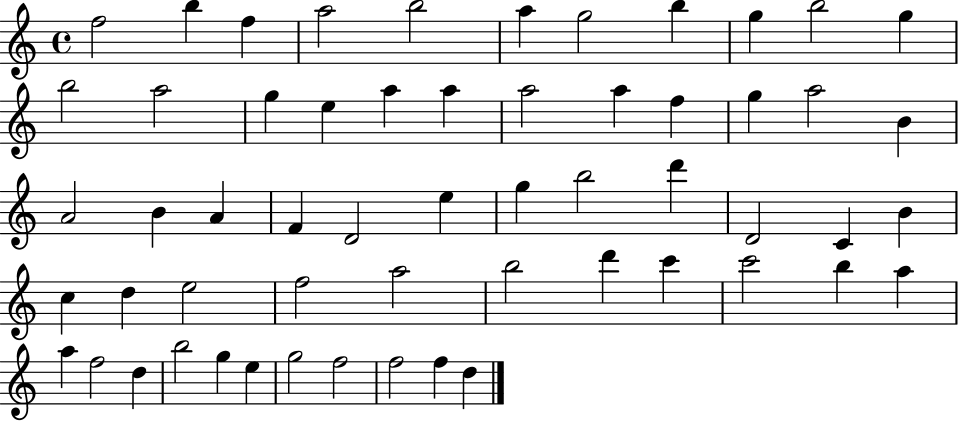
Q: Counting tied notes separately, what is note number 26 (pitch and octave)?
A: A4